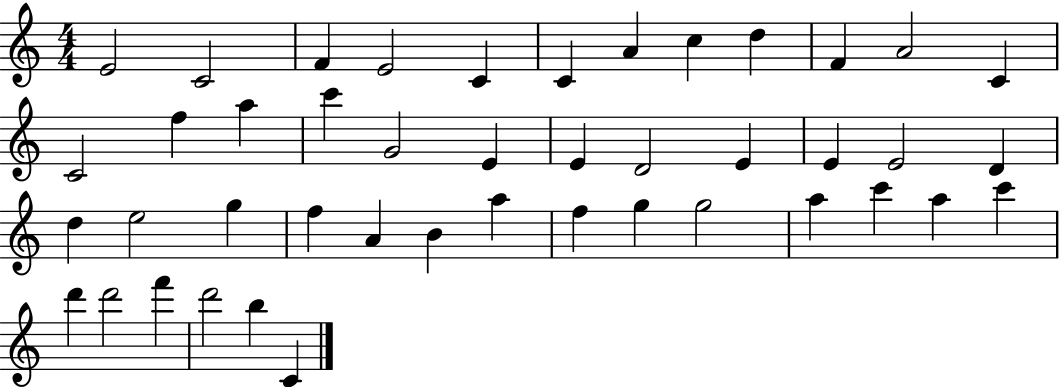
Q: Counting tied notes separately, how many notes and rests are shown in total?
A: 44